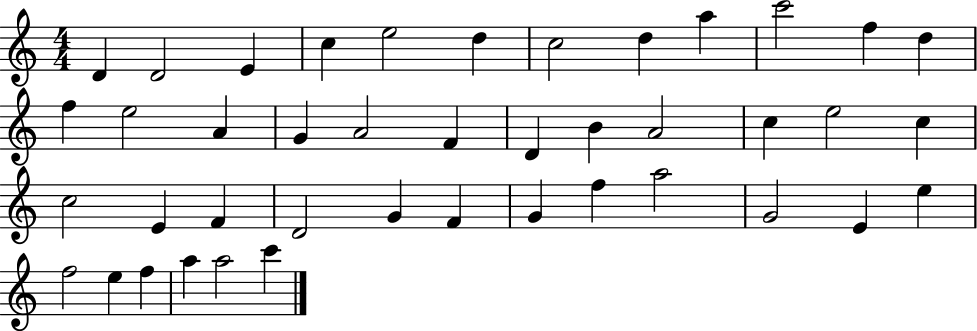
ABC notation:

X:1
T:
M:4/4
L:1/8
K:C
D2 D4 E2 | c2 e4 d2 | c4 d2 a2 | c'4 f2 d2 |
f2 e4 A2 | G2 A4 F2 | D2 B2 A4 | c2 e4 c2 |
c4 E2 F2 | D4 G2 F2 | G2 f2 a4 | G4 E2 e2 |
f4 e2 f2 | a2 a4 c'2 |]